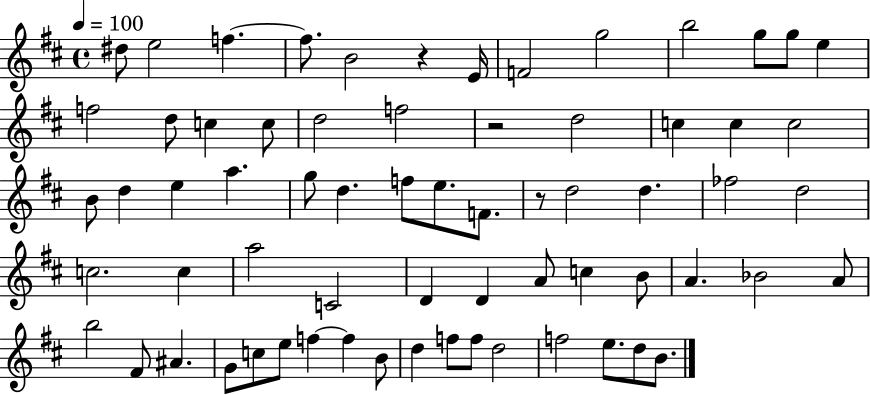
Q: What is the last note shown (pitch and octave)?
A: B4